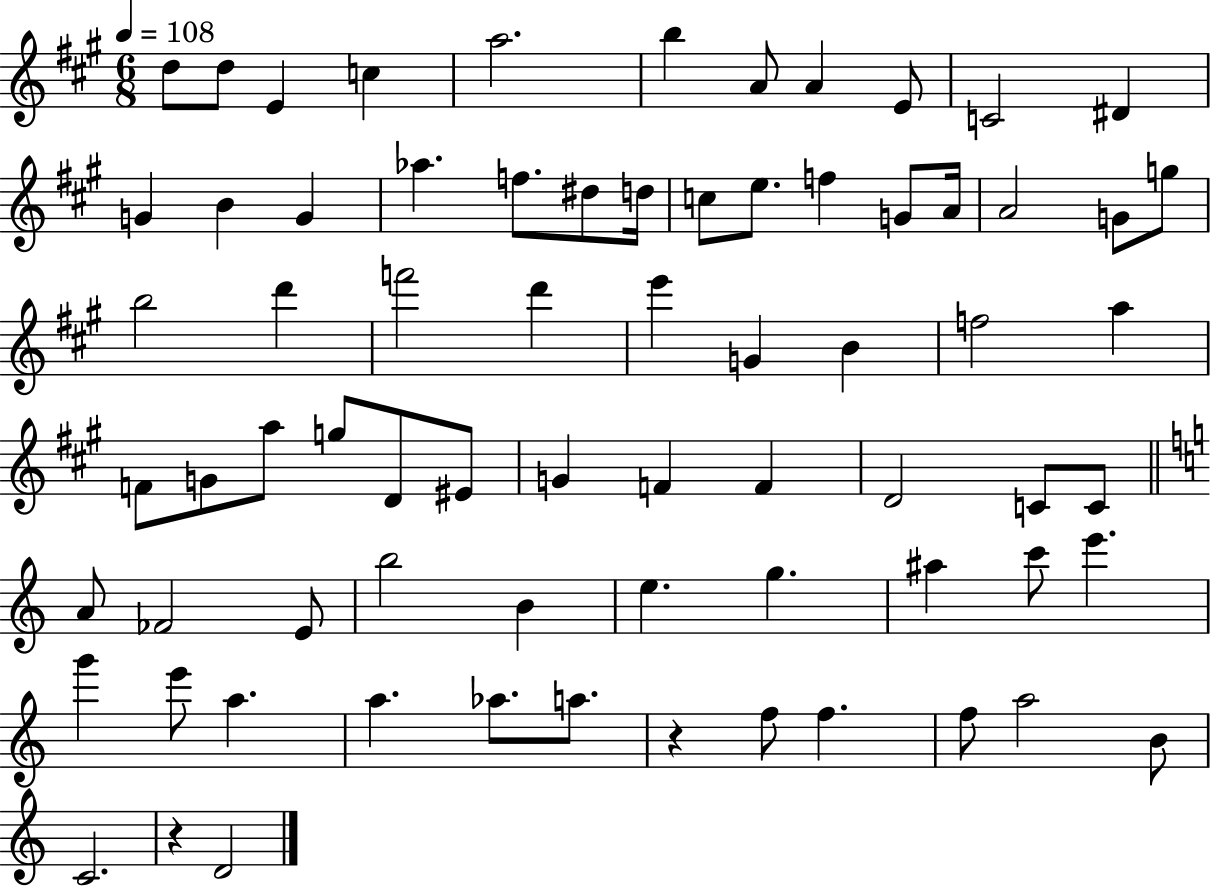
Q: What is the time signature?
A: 6/8